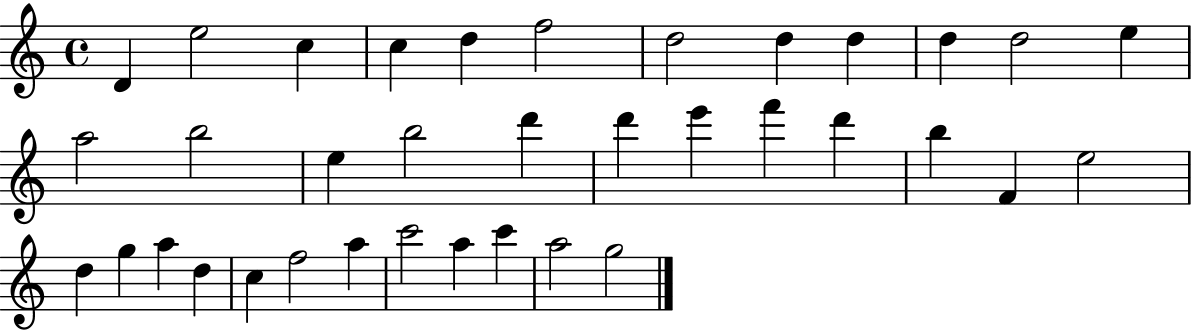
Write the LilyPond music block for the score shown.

{
  \clef treble
  \time 4/4
  \defaultTimeSignature
  \key c \major
  d'4 e''2 c''4 | c''4 d''4 f''2 | d''2 d''4 d''4 | d''4 d''2 e''4 | \break a''2 b''2 | e''4 b''2 d'''4 | d'''4 e'''4 f'''4 d'''4 | b''4 f'4 e''2 | \break d''4 g''4 a''4 d''4 | c''4 f''2 a''4 | c'''2 a''4 c'''4 | a''2 g''2 | \break \bar "|."
}